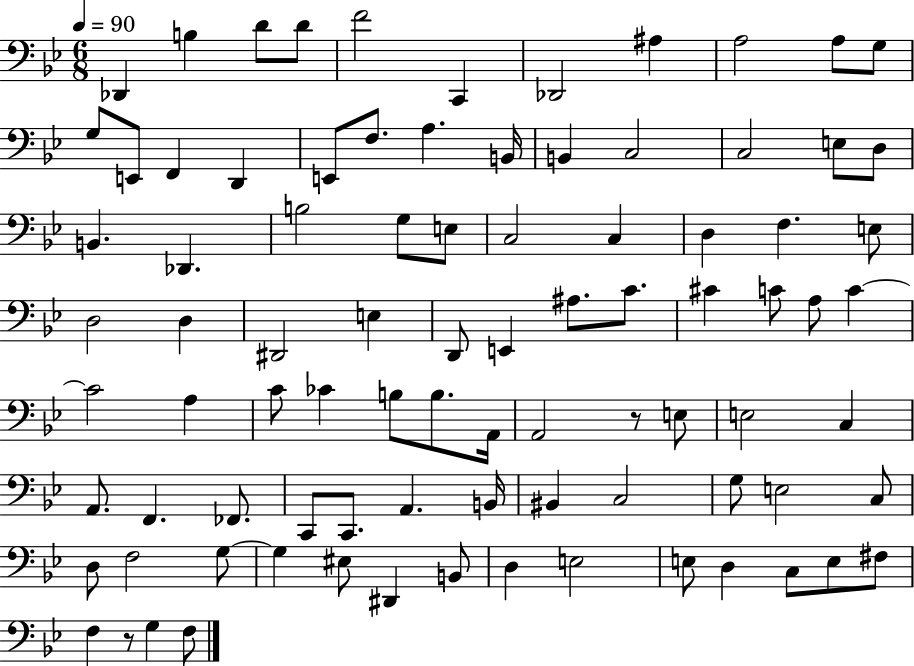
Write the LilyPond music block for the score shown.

{
  \clef bass
  \numericTimeSignature
  \time 6/8
  \key bes \major
  \tempo 4 = 90
  des,4 b4 d'8 d'8 | f'2 c,4 | des,2 ais4 | a2 a8 g8 | \break g8 e,8 f,4 d,4 | e,8 f8. a4. b,16 | b,4 c2 | c2 e8 d8 | \break b,4. des,4. | b2 g8 e8 | c2 c4 | d4 f4. e8 | \break d2 d4 | dis,2 e4 | d,8 e,4 ais8. c'8. | cis'4 c'8 a8 c'4~ | \break c'2 a4 | c'8 ces'4 b8 b8. a,16 | a,2 r8 e8 | e2 c4 | \break a,8. f,4. fes,8. | c,8 c,8. a,4. b,16 | bis,4 c2 | g8 e2 c8 | \break d8 f2 g8~ | g4 eis8 dis,4 b,8 | d4 e2 | e8 d4 c8 e8 fis8 | \break f4 r8 g4 f8 | \bar "|."
}